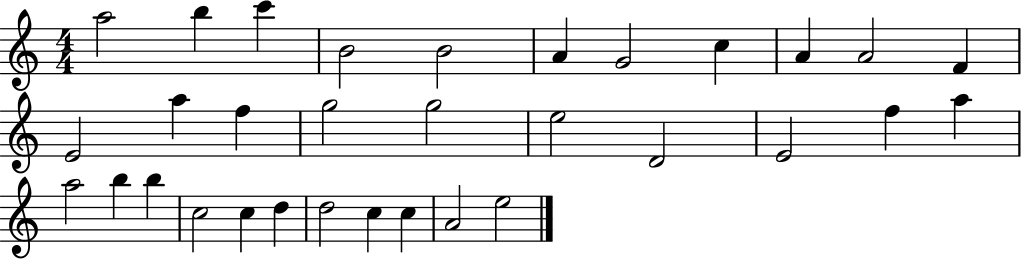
A5/h B5/q C6/q B4/h B4/h A4/q G4/h C5/q A4/q A4/h F4/q E4/h A5/q F5/q G5/h G5/h E5/h D4/h E4/h F5/q A5/q A5/h B5/q B5/q C5/h C5/q D5/q D5/h C5/q C5/q A4/h E5/h